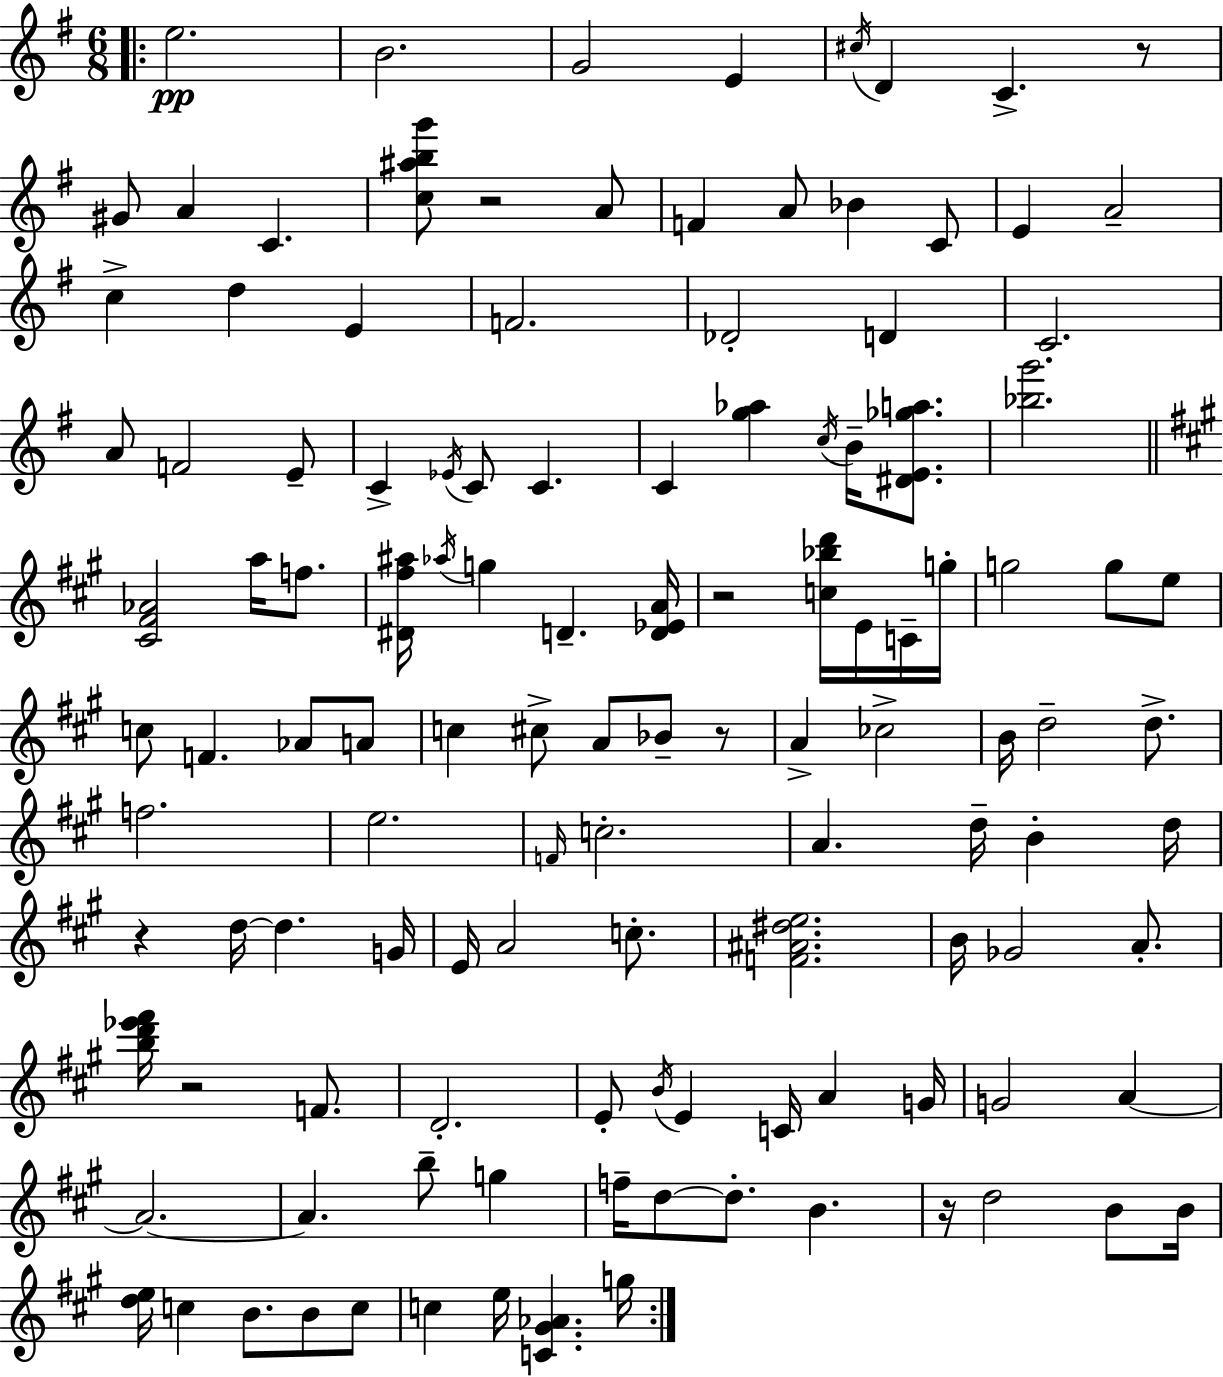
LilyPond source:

{
  \clef treble
  \numericTimeSignature
  \time 6/8
  \key e \minor
  \repeat volta 2 { \bar ".|:" e''2.\pp | b'2. | g'2 e'4 | \acciaccatura { cis''16 } d'4 c'4.-> r8 | \break gis'8 a'4 c'4. | <c'' ais'' b'' g'''>8 r2 a'8 | f'4 a'8 bes'4 c'8 | e'4 a'2-- | \break c''4-> d''4 e'4 | f'2. | des'2-. d'4 | c'2. | \break a'8 f'2 e'8-- | c'4-> \acciaccatura { ees'16 } c'8 c'4. | c'4 <g'' aes''>4 \acciaccatura { c''16 } b'16-- <dis' e' ges'' a''>8. | <bes'' g'''>2. | \break \bar "||" \break \key a \major <cis' fis' aes'>2 a''16 f''8. | <dis' fis'' ais''>16 \acciaccatura { aes''16 } g''4 d'4.-- <d' ees' a'>16 | r2 <c'' bes'' d'''>16 e'16 c'16-- g''16-. | g''2 g''8 e''8 | \break c''8 f'4. aes'8 a'8 | c''4 cis''8-> a'8 bes'8-- r8 | a'4-> ces''2-> | b'16 d''2-- d''8.-> | \break f''2. | e''2. | \grace { f'16 } c''2.-. | a'4. d''16-- b'4-. d''16 | \break r4 d''16~ d''4. g'16 | e'16 a'2 c''8.-. | <f' ais' dis'' e''>2. | b'16 ges'2 a'8.-. | \break <b'' d''' ees''' fis'''>16 r2 f'8. | d'2.-. | e'8-. \acciaccatura { b'16 } e'4 c'16 a'4 g'16 | g'2 a'4~ | \break a'2.~ | a'4. b''8-- g''4 | f''16-- d''8~ d''8.-. b'4. | r16 d''2 b'8 b'16 | \break <d'' e''>16 c''4 b'8. b'8 c''8 | c''4 e''16 <c' gis' aes'>4. g''16 | }
}